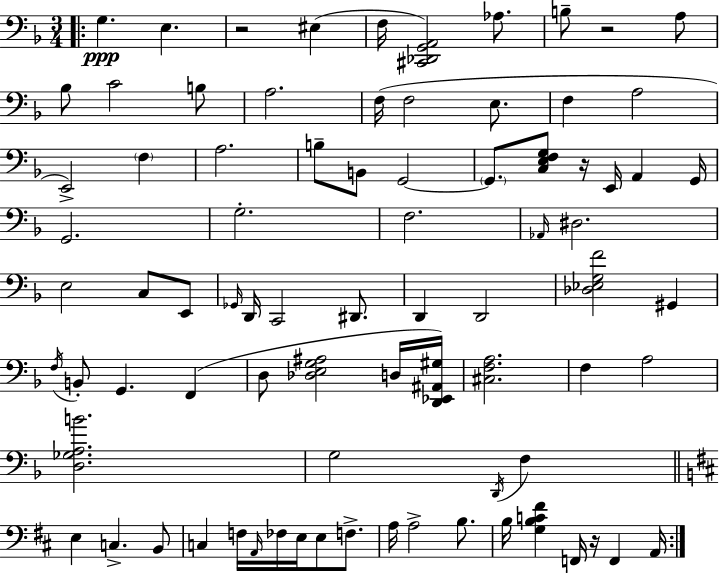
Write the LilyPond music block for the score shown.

{
  \clef bass
  \numericTimeSignature
  \time 3/4
  \key f \major
  \repeat volta 2 { \bar ".|:" g4.\ppp e4. | r2 eis4( | f16 <cis, des, g, a,>2) aes8. | b8-- r2 a8 | \break bes8 c'2 b8 | a2. | f16( f2 e8. | f4 a2 | \break e,2->) \parenthesize f4 | a2. | b8-- b,8 g,2~ | \parenthesize g,8. <c e f g>8 r16 e,16 a,4 g,16 | \break g,2. | g2.-. | f2. | \grace { aes,16 } dis2. | \break e2 c8 e,8 | \grace { ges,16 } d,16 c,2 dis,8. | d,4 d,2 | <des ees g f'>2 gis,4 | \break \acciaccatura { f16 } b,8-. g,4. f,4( | d8 <des e g ais>2 d16 <d, ees, ais, gis>16) | <cis f a>2. | f4 a2 | \break <d ges a b'>2. | g2 \acciaccatura { d,16 } f4 | \bar "||" \break \key d \major e4 c4.-> b,8 | c4 f16 \grace { a,16 } fes16 e16 e8 f8.-> | a16 a2-> b8. | b16 <g b c' fis'>4 f,16 r16 f,4 a,16 | \break }
}